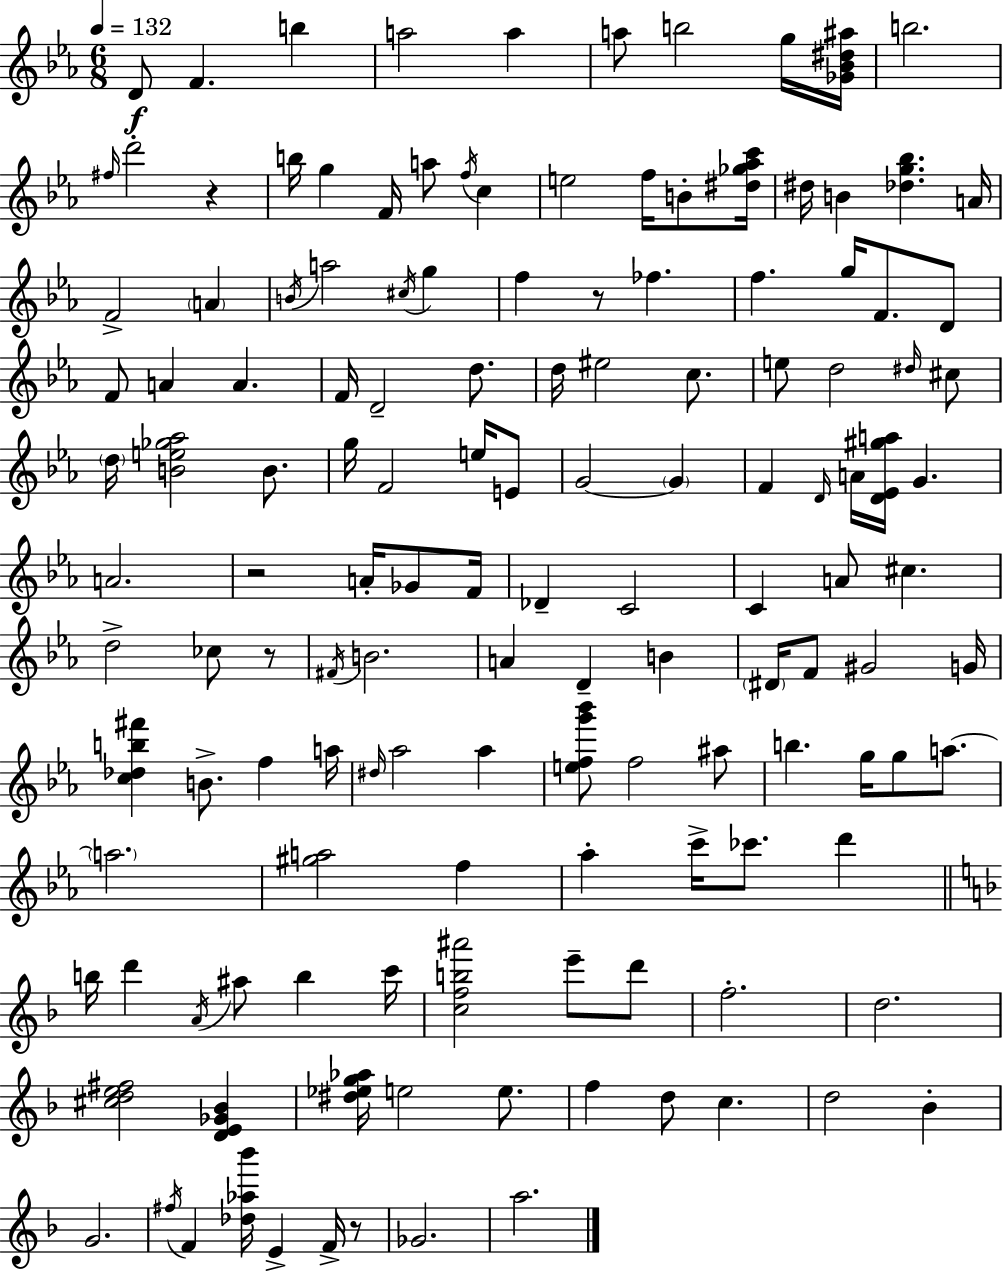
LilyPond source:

{
  \clef treble
  \numericTimeSignature
  \time 6/8
  \key ees \major
  \tempo 4 = 132
  d'8\f f'4. b''4 | a''2 a''4 | a''8 b''2 g''16 <ges' bes' dis'' ais''>16 | b''2. | \break \grace { fis''16 } d'''2-. r4 | b''16 g''4 f'16 a''8 \acciaccatura { f''16 } c''4 | e''2 f''16 b'8-. <dis'' ges'' aes'' c'''>16 | dis''16 b'4 <des'' g'' bes''>4. a'16 | \break f'2-> \parenthesize a'4 | \acciaccatura { b'16 } a''2 \acciaccatura { cis''16 } g''4 | f''4 r8 fes''4. | f''4. g''16 f'8. d'8 | \break f'8 a'4 a'4. | f'16 d'2-- d''8. | d''16 eis''2 c''8. | e''8 d''2 \grace { dis''16 } cis''8 | \break \parenthesize d''16 <b' e'' ges'' aes''>2 b'8. | g''16 f'2 e''16 e'8 | g'2~ \parenthesize g'4 | f'4 \grace { d'16 } a'16 <d' ees' gis'' a''>16 g'4. | \break a'2. | r2 a'16-. ges'8 f'16 | des'4-- c'2 | c'4 a'8 cis''4. | \break d''2-> ces''8 r8 | \acciaccatura { fis'16 } b'2. | a'4 d'4-- b'4 | \parenthesize dis'16 f'8 gis'2 g'16 | \break <c'' des'' b'' fis'''>4 b'8.-> f''4 a''16 | \grace { dis''16 } aes''2 aes''4 | <e'' f'' g''' bes'''>8 f''2 ais''8 | b''4. g''16 g''8 a''8.~ | \break \parenthesize a''2. | <gis'' a''>2 f''4 | aes''4-. c'''16-> ces'''8. d'''4 | \bar "||" \break \key f \major b''16 d'''4 \acciaccatura { a'16 } ais''8 b''4 c'''16 | <c'' f'' b'' ais'''>2 e'''8-- d'''8 | f''2.-. | d''2. | \break <cis'' d'' e'' fis''>2 <d' e' ges' bes'>4 | <dis'' ees'' g'' aes''>16 e''2 e''8. | f''4 d''8 c''4. | d''2 bes'4-. | \break g'2. | \acciaccatura { fis''16 } f'4 <des'' aes'' bes'''>16 e'4-> f'16-> r8 | ges'2. | a''2. | \break \bar "|."
}